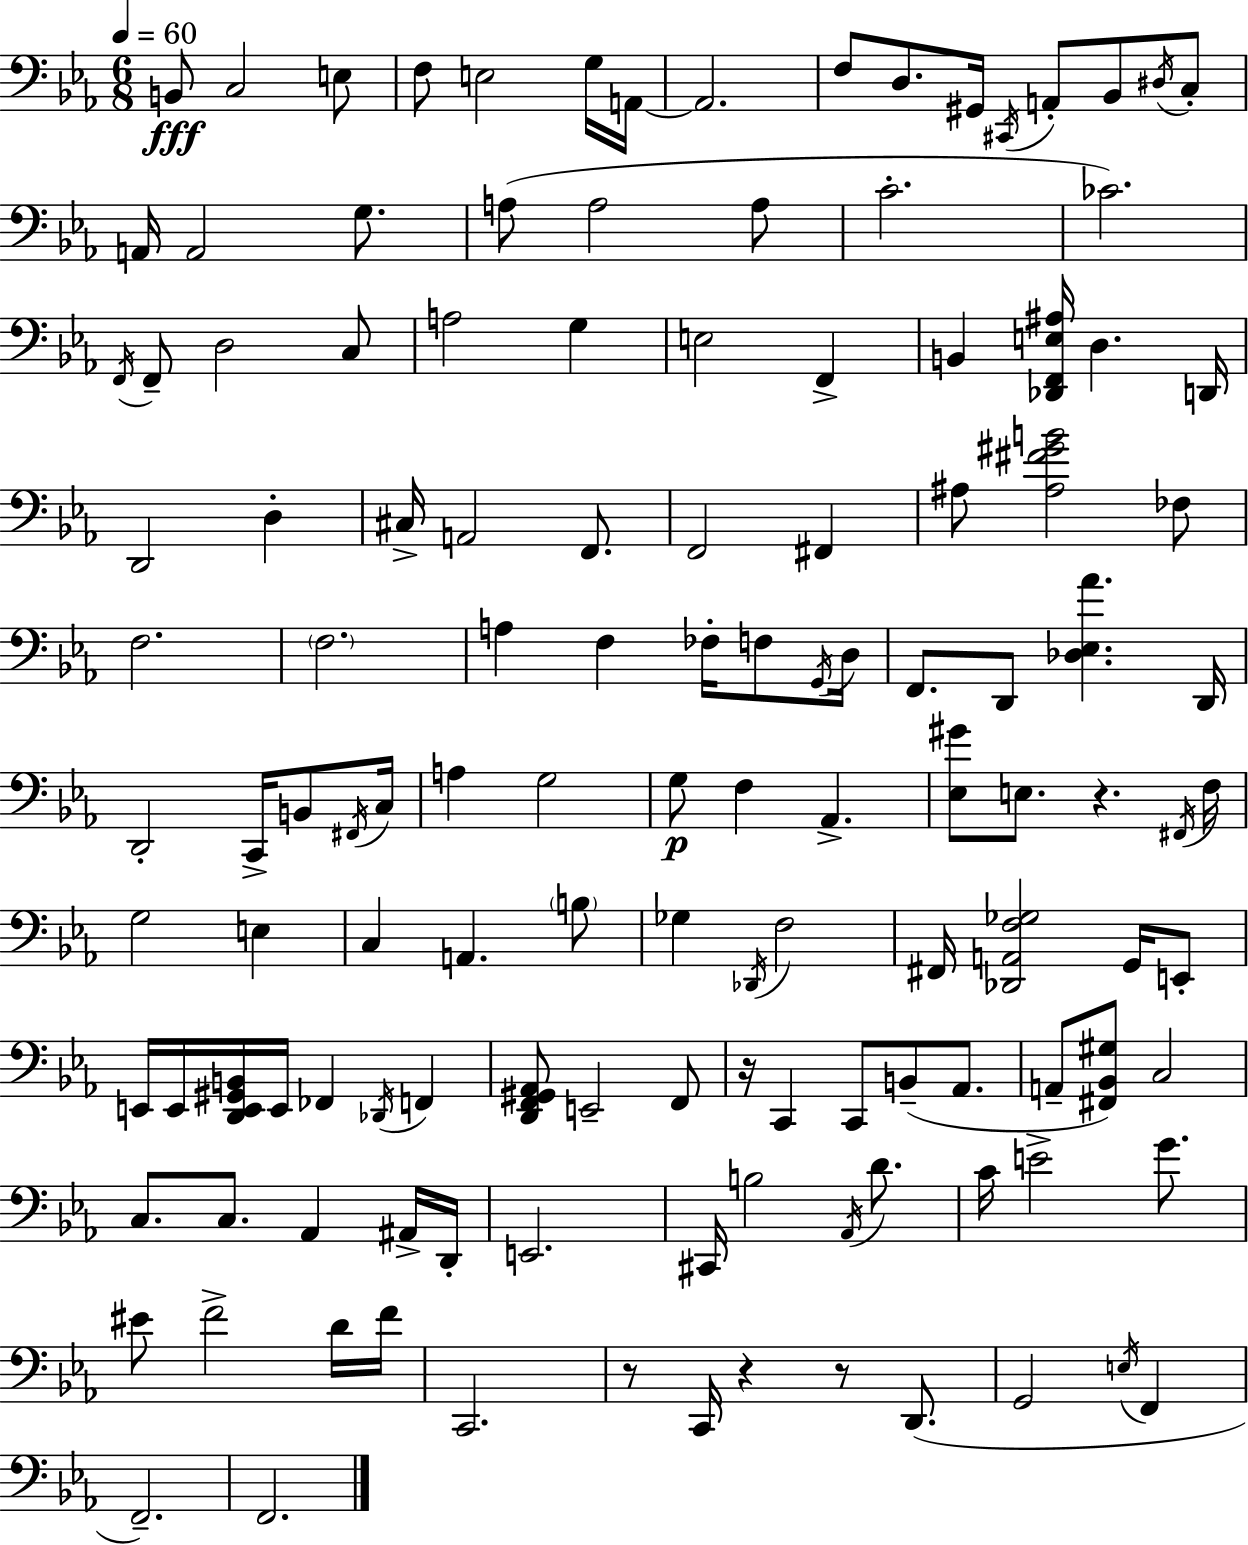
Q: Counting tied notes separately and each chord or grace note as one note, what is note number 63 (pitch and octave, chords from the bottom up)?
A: C3